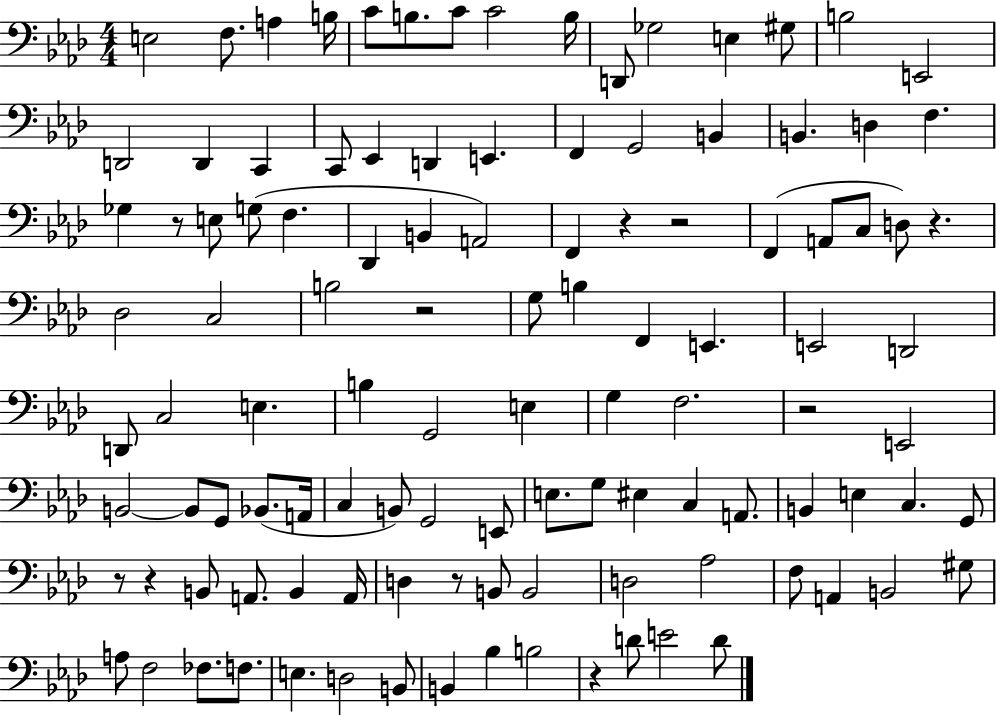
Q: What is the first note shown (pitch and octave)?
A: E3